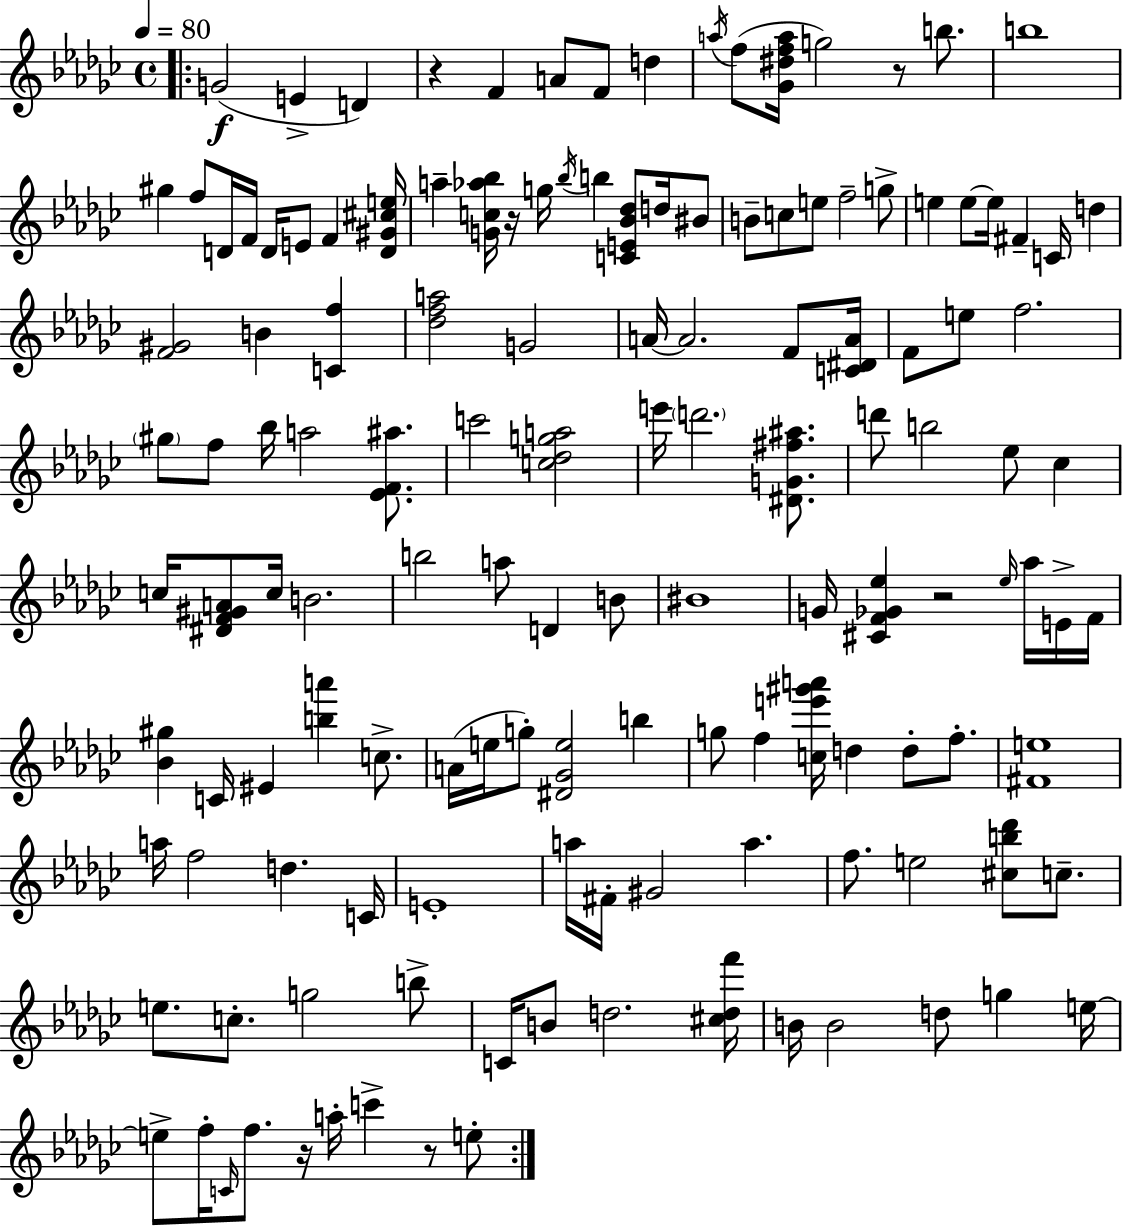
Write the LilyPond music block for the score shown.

{
  \clef treble
  \time 4/4
  \defaultTimeSignature
  \key ees \minor
  \tempo 4 = 80
  \repeat volta 2 { \bar ".|:" g'2(\f e'4-> d'4) | r4 f'4 a'8 f'8 d''4 | \acciaccatura { a''16 } f''8( <ges' dis'' f'' a''>16 g''2) r8 b''8. | b''1 | \break gis''4 f''8 d'16 f'16 d'16 e'8 f'4 <d' gis' cis'' e''>16 | a''4-- <g' c'' aes'' bes''>16 r16 g''16 \acciaccatura { bes''16 } b''4 <c' e' bes' des''>8 d''16 bis'8 | b'8-- c''8 e''8 f''2-- g''8-> | e''4 e''8~ e''16 fis'4-- c'16 d''4 | \break <f' gis'>2 b'4 <c' f''>4 | <des'' f'' a''>2 g'2 | a'16~ a'2. f'8 <c' dis' a'>16 | f'8 e''8 f''2. | \break \parenthesize gis''8 f''8 bes''16 a''2 <ees' f' ais''>8. | c'''2 <c'' des'' g'' a''>2 | e'''16 \parenthesize d'''2. <dis' g' fis'' ais''>8. | d'''8 b''2 ees''8 ces''4 | \break c''16 <dis' f' gis' a'>8 c''16 b'2. | b''2 a''8 d'4 b'8 | bis'1 | g'16 <cis' f' ges' ees''>4 r2 \grace { ees''16 } aes''16 e'16-> f'16 | \break <bes' gis''>4 c'16 eis'4 <b'' a'''>4 c''8.-> | a'16( e''16 g''8-.) <dis' ges' e''>2 b''4 | g''8 f''4 <c'' e''' gis''' a'''>16 d''4 d''8-. f''8.-. | <fis' e''>1 | \break a''16 f''2 d''4. c'16 | e'1-. | a''16 fis'16-. gis'2 a''4. | f''8. e''2 <cis'' b'' des'''>8 c''8.-- | \break e''8. c''8.-. g''2 b''8-> | c'16 b'8 d''2. <cis'' d'' f'''>16 | b'16 b'2 d''8 g''4 e''16~ | e''8-> f''16-. \grace { c'16 } f''8. r16 a''16-. c'''4-> r8 e''8-. | \break }
}